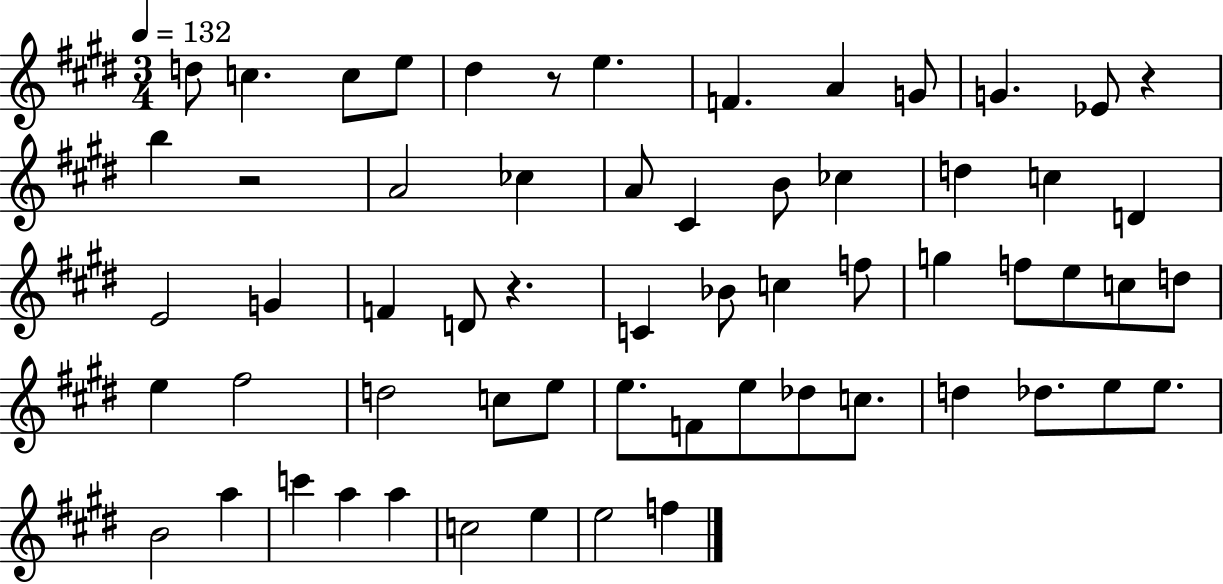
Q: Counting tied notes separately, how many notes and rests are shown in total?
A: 61